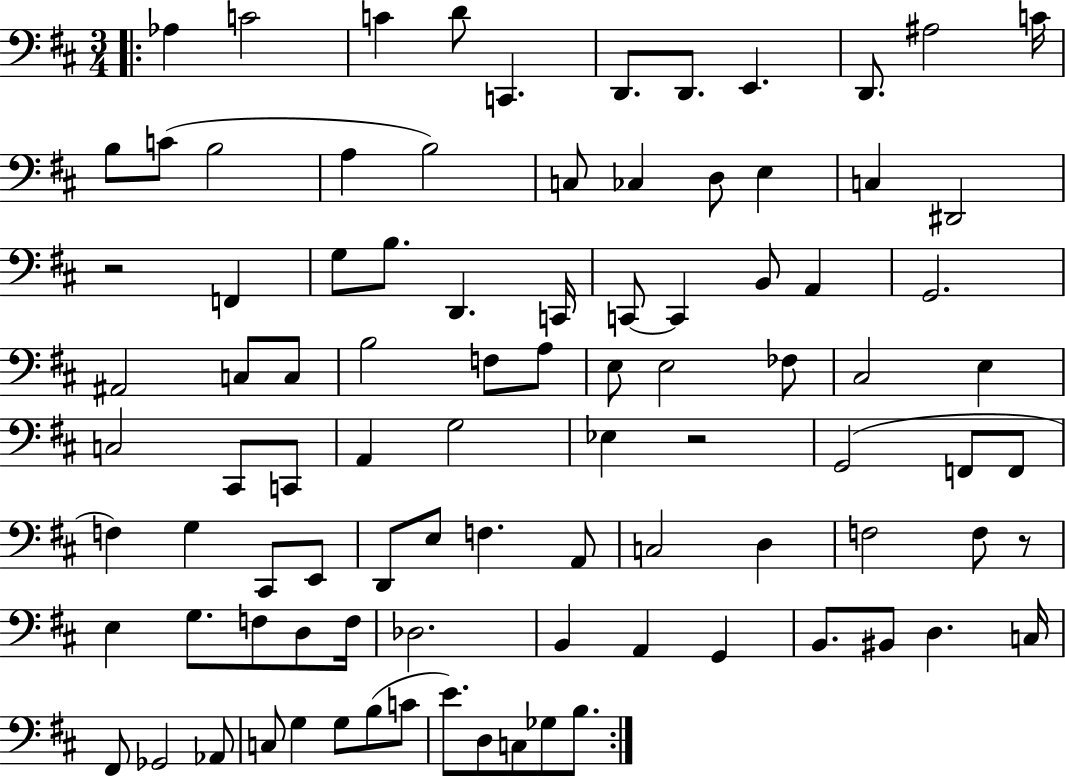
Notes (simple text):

Ab3/q C4/h C4/q D4/e C2/q. D2/e. D2/e. E2/q. D2/e. A#3/h C4/s B3/e C4/e B3/h A3/q B3/h C3/e Cb3/q D3/e E3/q C3/q D#2/h R/h F2/q G3/e B3/e. D2/q. C2/s C2/e C2/q B2/e A2/q G2/h. A#2/h C3/e C3/e B3/h F3/e A3/e E3/e E3/h Fb3/e C#3/h E3/q C3/h C#2/e C2/e A2/q G3/h Eb3/q R/h G2/h F2/e F2/e F3/q G3/q C#2/e E2/e D2/e E3/e F3/q. A2/e C3/h D3/q F3/h F3/e R/e E3/q G3/e. F3/e D3/e F3/s Db3/h. B2/q A2/q G2/q B2/e. B#2/e D3/q. C3/s F#2/e Gb2/h Ab2/e C3/e G3/q G3/e B3/e C4/e E4/e. D3/e C3/e Gb3/e B3/e.